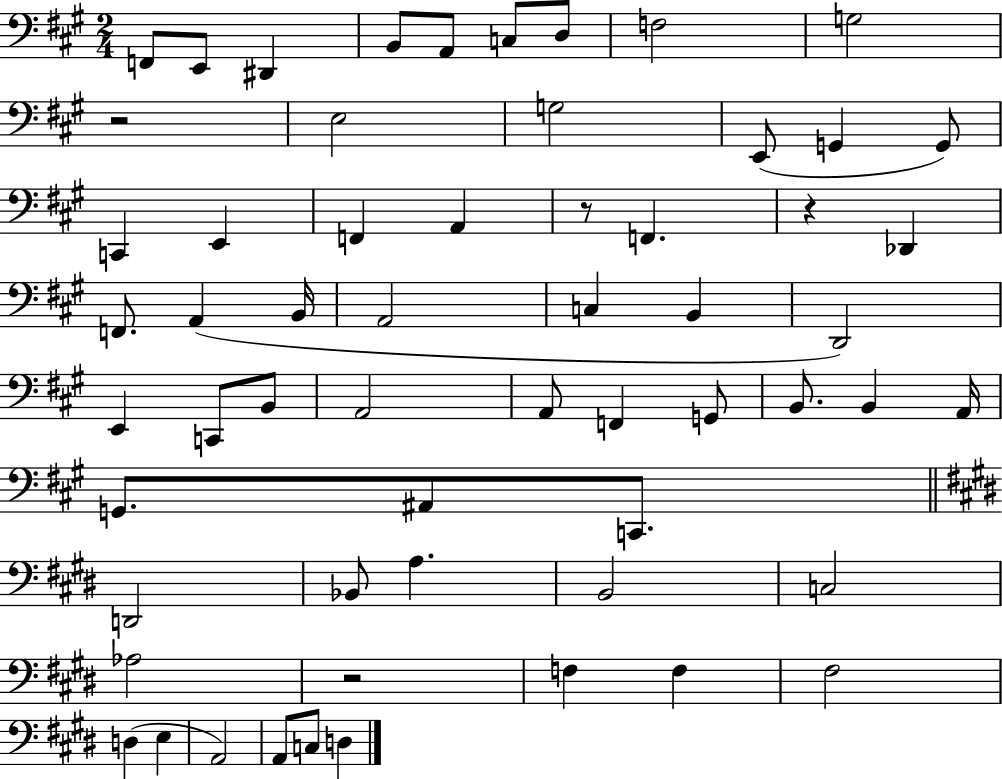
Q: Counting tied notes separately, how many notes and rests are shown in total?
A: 59